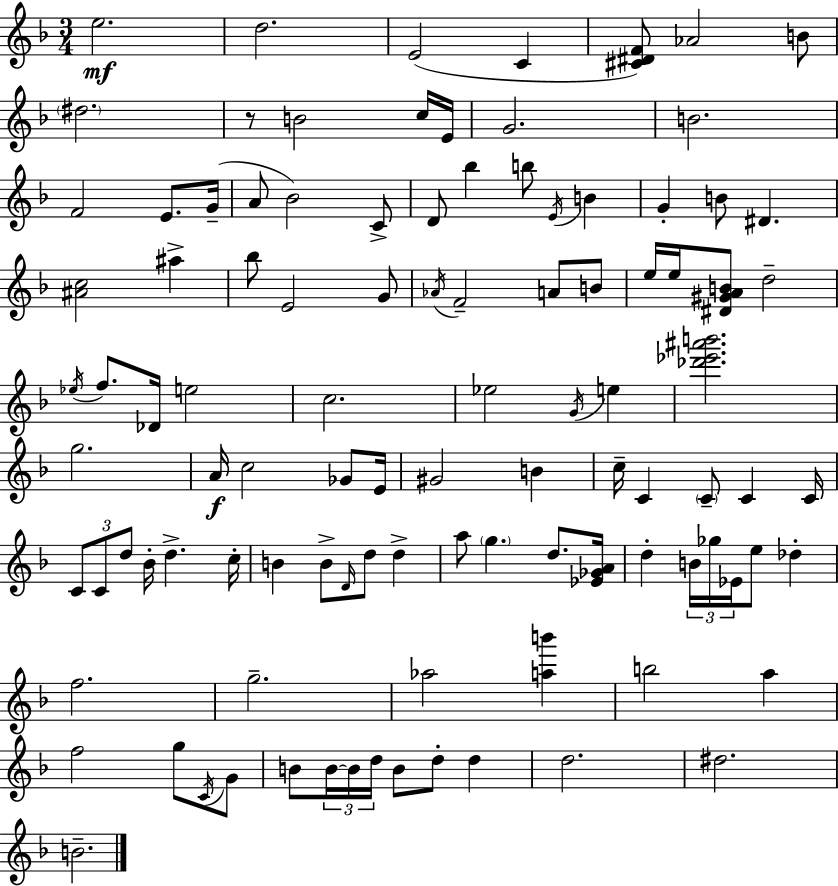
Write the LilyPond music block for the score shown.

{
  \clef treble
  \numericTimeSignature
  \time 3/4
  \key f \major
  e''2.\mf | d''2. | e'2( c'4 | <cis' dis' f'>8) aes'2 b'8 | \break \parenthesize dis''2. | r8 b'2 c''16 e'16 | g'2. | b'2. | \break f'2 e'8. g'16--( | a'8 bes'2) c'8-> | d'8 bes''4 b''8 \acciaccatura { e'16 } b'4 | g'4-. b'8 dis'4. | \break <ais' c''>2 ais''4-> | bes''8 e'2 g'8 | \acciaccatura { aes'16 } f'2-- a'8 b'8 | e''16 e''16 <dis' gis' a' b'>8 d''2-- | \break \acciaccatura { ees''16 } f''8. des'16 e''2 | c''2. | ees''2 \acciaccatura { g'16 } e''4 | <des''' ees''' ais''' b'''>2. | \break g''2. | a'16\f c''2 ges'8 e'16 | gis'2 b'4 | c''16-- c'4 \parenthesize c'8-- c'4 c'16 | \break \tuplet 3/2 { c'8 c'8 d''8 } bes'16-. d''4.-> c''16-. | b'4 b'8-> \grace { d'16 } d''8 d''4-> | a''8 \parenthesize g''4. d''8. <ees' ges' a'>16 | d''4-. \tuplet 3/2 { b'16 ges''16 ees'16 } e''8 des''4-. | \break f''2. | g''2.-- | aes''2 <a'' b'''>4 | b''2 a''4 | \break f''2 g''8 \acciaccatura { c'16 } g'8 | b'8 \tuplet 3/2 { b'16~ b'16 d''16 } b'8 d''8-. d''4 | d''2. | dis''2. | \break b'2.-- | \bar "|."
}